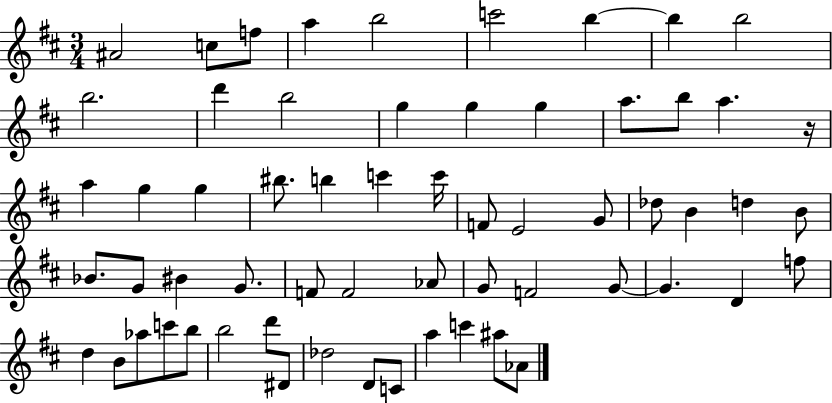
X:1
T:
M:3/4
L:1/8
K:D
^A4 =c =f | a2 b4 | =c'4 b2- | b2 b4 |
b6 | d'2 b4 | g2 g2 g2 | a3/2 b a3 z/2 |
a2 g2 g2 | ^b3/2 =b2 =c'2 =c'/2 | =F E4 G | _d B2 =d2 B |
_B3/2 G ^B2 G3/2 | =F =F4 _A | G =F4 G- | G3 D2 =f |
d2 B _a =c' b | b4 d' ^D | _d4 =D =C | a2 =c'2 ^a _A |]